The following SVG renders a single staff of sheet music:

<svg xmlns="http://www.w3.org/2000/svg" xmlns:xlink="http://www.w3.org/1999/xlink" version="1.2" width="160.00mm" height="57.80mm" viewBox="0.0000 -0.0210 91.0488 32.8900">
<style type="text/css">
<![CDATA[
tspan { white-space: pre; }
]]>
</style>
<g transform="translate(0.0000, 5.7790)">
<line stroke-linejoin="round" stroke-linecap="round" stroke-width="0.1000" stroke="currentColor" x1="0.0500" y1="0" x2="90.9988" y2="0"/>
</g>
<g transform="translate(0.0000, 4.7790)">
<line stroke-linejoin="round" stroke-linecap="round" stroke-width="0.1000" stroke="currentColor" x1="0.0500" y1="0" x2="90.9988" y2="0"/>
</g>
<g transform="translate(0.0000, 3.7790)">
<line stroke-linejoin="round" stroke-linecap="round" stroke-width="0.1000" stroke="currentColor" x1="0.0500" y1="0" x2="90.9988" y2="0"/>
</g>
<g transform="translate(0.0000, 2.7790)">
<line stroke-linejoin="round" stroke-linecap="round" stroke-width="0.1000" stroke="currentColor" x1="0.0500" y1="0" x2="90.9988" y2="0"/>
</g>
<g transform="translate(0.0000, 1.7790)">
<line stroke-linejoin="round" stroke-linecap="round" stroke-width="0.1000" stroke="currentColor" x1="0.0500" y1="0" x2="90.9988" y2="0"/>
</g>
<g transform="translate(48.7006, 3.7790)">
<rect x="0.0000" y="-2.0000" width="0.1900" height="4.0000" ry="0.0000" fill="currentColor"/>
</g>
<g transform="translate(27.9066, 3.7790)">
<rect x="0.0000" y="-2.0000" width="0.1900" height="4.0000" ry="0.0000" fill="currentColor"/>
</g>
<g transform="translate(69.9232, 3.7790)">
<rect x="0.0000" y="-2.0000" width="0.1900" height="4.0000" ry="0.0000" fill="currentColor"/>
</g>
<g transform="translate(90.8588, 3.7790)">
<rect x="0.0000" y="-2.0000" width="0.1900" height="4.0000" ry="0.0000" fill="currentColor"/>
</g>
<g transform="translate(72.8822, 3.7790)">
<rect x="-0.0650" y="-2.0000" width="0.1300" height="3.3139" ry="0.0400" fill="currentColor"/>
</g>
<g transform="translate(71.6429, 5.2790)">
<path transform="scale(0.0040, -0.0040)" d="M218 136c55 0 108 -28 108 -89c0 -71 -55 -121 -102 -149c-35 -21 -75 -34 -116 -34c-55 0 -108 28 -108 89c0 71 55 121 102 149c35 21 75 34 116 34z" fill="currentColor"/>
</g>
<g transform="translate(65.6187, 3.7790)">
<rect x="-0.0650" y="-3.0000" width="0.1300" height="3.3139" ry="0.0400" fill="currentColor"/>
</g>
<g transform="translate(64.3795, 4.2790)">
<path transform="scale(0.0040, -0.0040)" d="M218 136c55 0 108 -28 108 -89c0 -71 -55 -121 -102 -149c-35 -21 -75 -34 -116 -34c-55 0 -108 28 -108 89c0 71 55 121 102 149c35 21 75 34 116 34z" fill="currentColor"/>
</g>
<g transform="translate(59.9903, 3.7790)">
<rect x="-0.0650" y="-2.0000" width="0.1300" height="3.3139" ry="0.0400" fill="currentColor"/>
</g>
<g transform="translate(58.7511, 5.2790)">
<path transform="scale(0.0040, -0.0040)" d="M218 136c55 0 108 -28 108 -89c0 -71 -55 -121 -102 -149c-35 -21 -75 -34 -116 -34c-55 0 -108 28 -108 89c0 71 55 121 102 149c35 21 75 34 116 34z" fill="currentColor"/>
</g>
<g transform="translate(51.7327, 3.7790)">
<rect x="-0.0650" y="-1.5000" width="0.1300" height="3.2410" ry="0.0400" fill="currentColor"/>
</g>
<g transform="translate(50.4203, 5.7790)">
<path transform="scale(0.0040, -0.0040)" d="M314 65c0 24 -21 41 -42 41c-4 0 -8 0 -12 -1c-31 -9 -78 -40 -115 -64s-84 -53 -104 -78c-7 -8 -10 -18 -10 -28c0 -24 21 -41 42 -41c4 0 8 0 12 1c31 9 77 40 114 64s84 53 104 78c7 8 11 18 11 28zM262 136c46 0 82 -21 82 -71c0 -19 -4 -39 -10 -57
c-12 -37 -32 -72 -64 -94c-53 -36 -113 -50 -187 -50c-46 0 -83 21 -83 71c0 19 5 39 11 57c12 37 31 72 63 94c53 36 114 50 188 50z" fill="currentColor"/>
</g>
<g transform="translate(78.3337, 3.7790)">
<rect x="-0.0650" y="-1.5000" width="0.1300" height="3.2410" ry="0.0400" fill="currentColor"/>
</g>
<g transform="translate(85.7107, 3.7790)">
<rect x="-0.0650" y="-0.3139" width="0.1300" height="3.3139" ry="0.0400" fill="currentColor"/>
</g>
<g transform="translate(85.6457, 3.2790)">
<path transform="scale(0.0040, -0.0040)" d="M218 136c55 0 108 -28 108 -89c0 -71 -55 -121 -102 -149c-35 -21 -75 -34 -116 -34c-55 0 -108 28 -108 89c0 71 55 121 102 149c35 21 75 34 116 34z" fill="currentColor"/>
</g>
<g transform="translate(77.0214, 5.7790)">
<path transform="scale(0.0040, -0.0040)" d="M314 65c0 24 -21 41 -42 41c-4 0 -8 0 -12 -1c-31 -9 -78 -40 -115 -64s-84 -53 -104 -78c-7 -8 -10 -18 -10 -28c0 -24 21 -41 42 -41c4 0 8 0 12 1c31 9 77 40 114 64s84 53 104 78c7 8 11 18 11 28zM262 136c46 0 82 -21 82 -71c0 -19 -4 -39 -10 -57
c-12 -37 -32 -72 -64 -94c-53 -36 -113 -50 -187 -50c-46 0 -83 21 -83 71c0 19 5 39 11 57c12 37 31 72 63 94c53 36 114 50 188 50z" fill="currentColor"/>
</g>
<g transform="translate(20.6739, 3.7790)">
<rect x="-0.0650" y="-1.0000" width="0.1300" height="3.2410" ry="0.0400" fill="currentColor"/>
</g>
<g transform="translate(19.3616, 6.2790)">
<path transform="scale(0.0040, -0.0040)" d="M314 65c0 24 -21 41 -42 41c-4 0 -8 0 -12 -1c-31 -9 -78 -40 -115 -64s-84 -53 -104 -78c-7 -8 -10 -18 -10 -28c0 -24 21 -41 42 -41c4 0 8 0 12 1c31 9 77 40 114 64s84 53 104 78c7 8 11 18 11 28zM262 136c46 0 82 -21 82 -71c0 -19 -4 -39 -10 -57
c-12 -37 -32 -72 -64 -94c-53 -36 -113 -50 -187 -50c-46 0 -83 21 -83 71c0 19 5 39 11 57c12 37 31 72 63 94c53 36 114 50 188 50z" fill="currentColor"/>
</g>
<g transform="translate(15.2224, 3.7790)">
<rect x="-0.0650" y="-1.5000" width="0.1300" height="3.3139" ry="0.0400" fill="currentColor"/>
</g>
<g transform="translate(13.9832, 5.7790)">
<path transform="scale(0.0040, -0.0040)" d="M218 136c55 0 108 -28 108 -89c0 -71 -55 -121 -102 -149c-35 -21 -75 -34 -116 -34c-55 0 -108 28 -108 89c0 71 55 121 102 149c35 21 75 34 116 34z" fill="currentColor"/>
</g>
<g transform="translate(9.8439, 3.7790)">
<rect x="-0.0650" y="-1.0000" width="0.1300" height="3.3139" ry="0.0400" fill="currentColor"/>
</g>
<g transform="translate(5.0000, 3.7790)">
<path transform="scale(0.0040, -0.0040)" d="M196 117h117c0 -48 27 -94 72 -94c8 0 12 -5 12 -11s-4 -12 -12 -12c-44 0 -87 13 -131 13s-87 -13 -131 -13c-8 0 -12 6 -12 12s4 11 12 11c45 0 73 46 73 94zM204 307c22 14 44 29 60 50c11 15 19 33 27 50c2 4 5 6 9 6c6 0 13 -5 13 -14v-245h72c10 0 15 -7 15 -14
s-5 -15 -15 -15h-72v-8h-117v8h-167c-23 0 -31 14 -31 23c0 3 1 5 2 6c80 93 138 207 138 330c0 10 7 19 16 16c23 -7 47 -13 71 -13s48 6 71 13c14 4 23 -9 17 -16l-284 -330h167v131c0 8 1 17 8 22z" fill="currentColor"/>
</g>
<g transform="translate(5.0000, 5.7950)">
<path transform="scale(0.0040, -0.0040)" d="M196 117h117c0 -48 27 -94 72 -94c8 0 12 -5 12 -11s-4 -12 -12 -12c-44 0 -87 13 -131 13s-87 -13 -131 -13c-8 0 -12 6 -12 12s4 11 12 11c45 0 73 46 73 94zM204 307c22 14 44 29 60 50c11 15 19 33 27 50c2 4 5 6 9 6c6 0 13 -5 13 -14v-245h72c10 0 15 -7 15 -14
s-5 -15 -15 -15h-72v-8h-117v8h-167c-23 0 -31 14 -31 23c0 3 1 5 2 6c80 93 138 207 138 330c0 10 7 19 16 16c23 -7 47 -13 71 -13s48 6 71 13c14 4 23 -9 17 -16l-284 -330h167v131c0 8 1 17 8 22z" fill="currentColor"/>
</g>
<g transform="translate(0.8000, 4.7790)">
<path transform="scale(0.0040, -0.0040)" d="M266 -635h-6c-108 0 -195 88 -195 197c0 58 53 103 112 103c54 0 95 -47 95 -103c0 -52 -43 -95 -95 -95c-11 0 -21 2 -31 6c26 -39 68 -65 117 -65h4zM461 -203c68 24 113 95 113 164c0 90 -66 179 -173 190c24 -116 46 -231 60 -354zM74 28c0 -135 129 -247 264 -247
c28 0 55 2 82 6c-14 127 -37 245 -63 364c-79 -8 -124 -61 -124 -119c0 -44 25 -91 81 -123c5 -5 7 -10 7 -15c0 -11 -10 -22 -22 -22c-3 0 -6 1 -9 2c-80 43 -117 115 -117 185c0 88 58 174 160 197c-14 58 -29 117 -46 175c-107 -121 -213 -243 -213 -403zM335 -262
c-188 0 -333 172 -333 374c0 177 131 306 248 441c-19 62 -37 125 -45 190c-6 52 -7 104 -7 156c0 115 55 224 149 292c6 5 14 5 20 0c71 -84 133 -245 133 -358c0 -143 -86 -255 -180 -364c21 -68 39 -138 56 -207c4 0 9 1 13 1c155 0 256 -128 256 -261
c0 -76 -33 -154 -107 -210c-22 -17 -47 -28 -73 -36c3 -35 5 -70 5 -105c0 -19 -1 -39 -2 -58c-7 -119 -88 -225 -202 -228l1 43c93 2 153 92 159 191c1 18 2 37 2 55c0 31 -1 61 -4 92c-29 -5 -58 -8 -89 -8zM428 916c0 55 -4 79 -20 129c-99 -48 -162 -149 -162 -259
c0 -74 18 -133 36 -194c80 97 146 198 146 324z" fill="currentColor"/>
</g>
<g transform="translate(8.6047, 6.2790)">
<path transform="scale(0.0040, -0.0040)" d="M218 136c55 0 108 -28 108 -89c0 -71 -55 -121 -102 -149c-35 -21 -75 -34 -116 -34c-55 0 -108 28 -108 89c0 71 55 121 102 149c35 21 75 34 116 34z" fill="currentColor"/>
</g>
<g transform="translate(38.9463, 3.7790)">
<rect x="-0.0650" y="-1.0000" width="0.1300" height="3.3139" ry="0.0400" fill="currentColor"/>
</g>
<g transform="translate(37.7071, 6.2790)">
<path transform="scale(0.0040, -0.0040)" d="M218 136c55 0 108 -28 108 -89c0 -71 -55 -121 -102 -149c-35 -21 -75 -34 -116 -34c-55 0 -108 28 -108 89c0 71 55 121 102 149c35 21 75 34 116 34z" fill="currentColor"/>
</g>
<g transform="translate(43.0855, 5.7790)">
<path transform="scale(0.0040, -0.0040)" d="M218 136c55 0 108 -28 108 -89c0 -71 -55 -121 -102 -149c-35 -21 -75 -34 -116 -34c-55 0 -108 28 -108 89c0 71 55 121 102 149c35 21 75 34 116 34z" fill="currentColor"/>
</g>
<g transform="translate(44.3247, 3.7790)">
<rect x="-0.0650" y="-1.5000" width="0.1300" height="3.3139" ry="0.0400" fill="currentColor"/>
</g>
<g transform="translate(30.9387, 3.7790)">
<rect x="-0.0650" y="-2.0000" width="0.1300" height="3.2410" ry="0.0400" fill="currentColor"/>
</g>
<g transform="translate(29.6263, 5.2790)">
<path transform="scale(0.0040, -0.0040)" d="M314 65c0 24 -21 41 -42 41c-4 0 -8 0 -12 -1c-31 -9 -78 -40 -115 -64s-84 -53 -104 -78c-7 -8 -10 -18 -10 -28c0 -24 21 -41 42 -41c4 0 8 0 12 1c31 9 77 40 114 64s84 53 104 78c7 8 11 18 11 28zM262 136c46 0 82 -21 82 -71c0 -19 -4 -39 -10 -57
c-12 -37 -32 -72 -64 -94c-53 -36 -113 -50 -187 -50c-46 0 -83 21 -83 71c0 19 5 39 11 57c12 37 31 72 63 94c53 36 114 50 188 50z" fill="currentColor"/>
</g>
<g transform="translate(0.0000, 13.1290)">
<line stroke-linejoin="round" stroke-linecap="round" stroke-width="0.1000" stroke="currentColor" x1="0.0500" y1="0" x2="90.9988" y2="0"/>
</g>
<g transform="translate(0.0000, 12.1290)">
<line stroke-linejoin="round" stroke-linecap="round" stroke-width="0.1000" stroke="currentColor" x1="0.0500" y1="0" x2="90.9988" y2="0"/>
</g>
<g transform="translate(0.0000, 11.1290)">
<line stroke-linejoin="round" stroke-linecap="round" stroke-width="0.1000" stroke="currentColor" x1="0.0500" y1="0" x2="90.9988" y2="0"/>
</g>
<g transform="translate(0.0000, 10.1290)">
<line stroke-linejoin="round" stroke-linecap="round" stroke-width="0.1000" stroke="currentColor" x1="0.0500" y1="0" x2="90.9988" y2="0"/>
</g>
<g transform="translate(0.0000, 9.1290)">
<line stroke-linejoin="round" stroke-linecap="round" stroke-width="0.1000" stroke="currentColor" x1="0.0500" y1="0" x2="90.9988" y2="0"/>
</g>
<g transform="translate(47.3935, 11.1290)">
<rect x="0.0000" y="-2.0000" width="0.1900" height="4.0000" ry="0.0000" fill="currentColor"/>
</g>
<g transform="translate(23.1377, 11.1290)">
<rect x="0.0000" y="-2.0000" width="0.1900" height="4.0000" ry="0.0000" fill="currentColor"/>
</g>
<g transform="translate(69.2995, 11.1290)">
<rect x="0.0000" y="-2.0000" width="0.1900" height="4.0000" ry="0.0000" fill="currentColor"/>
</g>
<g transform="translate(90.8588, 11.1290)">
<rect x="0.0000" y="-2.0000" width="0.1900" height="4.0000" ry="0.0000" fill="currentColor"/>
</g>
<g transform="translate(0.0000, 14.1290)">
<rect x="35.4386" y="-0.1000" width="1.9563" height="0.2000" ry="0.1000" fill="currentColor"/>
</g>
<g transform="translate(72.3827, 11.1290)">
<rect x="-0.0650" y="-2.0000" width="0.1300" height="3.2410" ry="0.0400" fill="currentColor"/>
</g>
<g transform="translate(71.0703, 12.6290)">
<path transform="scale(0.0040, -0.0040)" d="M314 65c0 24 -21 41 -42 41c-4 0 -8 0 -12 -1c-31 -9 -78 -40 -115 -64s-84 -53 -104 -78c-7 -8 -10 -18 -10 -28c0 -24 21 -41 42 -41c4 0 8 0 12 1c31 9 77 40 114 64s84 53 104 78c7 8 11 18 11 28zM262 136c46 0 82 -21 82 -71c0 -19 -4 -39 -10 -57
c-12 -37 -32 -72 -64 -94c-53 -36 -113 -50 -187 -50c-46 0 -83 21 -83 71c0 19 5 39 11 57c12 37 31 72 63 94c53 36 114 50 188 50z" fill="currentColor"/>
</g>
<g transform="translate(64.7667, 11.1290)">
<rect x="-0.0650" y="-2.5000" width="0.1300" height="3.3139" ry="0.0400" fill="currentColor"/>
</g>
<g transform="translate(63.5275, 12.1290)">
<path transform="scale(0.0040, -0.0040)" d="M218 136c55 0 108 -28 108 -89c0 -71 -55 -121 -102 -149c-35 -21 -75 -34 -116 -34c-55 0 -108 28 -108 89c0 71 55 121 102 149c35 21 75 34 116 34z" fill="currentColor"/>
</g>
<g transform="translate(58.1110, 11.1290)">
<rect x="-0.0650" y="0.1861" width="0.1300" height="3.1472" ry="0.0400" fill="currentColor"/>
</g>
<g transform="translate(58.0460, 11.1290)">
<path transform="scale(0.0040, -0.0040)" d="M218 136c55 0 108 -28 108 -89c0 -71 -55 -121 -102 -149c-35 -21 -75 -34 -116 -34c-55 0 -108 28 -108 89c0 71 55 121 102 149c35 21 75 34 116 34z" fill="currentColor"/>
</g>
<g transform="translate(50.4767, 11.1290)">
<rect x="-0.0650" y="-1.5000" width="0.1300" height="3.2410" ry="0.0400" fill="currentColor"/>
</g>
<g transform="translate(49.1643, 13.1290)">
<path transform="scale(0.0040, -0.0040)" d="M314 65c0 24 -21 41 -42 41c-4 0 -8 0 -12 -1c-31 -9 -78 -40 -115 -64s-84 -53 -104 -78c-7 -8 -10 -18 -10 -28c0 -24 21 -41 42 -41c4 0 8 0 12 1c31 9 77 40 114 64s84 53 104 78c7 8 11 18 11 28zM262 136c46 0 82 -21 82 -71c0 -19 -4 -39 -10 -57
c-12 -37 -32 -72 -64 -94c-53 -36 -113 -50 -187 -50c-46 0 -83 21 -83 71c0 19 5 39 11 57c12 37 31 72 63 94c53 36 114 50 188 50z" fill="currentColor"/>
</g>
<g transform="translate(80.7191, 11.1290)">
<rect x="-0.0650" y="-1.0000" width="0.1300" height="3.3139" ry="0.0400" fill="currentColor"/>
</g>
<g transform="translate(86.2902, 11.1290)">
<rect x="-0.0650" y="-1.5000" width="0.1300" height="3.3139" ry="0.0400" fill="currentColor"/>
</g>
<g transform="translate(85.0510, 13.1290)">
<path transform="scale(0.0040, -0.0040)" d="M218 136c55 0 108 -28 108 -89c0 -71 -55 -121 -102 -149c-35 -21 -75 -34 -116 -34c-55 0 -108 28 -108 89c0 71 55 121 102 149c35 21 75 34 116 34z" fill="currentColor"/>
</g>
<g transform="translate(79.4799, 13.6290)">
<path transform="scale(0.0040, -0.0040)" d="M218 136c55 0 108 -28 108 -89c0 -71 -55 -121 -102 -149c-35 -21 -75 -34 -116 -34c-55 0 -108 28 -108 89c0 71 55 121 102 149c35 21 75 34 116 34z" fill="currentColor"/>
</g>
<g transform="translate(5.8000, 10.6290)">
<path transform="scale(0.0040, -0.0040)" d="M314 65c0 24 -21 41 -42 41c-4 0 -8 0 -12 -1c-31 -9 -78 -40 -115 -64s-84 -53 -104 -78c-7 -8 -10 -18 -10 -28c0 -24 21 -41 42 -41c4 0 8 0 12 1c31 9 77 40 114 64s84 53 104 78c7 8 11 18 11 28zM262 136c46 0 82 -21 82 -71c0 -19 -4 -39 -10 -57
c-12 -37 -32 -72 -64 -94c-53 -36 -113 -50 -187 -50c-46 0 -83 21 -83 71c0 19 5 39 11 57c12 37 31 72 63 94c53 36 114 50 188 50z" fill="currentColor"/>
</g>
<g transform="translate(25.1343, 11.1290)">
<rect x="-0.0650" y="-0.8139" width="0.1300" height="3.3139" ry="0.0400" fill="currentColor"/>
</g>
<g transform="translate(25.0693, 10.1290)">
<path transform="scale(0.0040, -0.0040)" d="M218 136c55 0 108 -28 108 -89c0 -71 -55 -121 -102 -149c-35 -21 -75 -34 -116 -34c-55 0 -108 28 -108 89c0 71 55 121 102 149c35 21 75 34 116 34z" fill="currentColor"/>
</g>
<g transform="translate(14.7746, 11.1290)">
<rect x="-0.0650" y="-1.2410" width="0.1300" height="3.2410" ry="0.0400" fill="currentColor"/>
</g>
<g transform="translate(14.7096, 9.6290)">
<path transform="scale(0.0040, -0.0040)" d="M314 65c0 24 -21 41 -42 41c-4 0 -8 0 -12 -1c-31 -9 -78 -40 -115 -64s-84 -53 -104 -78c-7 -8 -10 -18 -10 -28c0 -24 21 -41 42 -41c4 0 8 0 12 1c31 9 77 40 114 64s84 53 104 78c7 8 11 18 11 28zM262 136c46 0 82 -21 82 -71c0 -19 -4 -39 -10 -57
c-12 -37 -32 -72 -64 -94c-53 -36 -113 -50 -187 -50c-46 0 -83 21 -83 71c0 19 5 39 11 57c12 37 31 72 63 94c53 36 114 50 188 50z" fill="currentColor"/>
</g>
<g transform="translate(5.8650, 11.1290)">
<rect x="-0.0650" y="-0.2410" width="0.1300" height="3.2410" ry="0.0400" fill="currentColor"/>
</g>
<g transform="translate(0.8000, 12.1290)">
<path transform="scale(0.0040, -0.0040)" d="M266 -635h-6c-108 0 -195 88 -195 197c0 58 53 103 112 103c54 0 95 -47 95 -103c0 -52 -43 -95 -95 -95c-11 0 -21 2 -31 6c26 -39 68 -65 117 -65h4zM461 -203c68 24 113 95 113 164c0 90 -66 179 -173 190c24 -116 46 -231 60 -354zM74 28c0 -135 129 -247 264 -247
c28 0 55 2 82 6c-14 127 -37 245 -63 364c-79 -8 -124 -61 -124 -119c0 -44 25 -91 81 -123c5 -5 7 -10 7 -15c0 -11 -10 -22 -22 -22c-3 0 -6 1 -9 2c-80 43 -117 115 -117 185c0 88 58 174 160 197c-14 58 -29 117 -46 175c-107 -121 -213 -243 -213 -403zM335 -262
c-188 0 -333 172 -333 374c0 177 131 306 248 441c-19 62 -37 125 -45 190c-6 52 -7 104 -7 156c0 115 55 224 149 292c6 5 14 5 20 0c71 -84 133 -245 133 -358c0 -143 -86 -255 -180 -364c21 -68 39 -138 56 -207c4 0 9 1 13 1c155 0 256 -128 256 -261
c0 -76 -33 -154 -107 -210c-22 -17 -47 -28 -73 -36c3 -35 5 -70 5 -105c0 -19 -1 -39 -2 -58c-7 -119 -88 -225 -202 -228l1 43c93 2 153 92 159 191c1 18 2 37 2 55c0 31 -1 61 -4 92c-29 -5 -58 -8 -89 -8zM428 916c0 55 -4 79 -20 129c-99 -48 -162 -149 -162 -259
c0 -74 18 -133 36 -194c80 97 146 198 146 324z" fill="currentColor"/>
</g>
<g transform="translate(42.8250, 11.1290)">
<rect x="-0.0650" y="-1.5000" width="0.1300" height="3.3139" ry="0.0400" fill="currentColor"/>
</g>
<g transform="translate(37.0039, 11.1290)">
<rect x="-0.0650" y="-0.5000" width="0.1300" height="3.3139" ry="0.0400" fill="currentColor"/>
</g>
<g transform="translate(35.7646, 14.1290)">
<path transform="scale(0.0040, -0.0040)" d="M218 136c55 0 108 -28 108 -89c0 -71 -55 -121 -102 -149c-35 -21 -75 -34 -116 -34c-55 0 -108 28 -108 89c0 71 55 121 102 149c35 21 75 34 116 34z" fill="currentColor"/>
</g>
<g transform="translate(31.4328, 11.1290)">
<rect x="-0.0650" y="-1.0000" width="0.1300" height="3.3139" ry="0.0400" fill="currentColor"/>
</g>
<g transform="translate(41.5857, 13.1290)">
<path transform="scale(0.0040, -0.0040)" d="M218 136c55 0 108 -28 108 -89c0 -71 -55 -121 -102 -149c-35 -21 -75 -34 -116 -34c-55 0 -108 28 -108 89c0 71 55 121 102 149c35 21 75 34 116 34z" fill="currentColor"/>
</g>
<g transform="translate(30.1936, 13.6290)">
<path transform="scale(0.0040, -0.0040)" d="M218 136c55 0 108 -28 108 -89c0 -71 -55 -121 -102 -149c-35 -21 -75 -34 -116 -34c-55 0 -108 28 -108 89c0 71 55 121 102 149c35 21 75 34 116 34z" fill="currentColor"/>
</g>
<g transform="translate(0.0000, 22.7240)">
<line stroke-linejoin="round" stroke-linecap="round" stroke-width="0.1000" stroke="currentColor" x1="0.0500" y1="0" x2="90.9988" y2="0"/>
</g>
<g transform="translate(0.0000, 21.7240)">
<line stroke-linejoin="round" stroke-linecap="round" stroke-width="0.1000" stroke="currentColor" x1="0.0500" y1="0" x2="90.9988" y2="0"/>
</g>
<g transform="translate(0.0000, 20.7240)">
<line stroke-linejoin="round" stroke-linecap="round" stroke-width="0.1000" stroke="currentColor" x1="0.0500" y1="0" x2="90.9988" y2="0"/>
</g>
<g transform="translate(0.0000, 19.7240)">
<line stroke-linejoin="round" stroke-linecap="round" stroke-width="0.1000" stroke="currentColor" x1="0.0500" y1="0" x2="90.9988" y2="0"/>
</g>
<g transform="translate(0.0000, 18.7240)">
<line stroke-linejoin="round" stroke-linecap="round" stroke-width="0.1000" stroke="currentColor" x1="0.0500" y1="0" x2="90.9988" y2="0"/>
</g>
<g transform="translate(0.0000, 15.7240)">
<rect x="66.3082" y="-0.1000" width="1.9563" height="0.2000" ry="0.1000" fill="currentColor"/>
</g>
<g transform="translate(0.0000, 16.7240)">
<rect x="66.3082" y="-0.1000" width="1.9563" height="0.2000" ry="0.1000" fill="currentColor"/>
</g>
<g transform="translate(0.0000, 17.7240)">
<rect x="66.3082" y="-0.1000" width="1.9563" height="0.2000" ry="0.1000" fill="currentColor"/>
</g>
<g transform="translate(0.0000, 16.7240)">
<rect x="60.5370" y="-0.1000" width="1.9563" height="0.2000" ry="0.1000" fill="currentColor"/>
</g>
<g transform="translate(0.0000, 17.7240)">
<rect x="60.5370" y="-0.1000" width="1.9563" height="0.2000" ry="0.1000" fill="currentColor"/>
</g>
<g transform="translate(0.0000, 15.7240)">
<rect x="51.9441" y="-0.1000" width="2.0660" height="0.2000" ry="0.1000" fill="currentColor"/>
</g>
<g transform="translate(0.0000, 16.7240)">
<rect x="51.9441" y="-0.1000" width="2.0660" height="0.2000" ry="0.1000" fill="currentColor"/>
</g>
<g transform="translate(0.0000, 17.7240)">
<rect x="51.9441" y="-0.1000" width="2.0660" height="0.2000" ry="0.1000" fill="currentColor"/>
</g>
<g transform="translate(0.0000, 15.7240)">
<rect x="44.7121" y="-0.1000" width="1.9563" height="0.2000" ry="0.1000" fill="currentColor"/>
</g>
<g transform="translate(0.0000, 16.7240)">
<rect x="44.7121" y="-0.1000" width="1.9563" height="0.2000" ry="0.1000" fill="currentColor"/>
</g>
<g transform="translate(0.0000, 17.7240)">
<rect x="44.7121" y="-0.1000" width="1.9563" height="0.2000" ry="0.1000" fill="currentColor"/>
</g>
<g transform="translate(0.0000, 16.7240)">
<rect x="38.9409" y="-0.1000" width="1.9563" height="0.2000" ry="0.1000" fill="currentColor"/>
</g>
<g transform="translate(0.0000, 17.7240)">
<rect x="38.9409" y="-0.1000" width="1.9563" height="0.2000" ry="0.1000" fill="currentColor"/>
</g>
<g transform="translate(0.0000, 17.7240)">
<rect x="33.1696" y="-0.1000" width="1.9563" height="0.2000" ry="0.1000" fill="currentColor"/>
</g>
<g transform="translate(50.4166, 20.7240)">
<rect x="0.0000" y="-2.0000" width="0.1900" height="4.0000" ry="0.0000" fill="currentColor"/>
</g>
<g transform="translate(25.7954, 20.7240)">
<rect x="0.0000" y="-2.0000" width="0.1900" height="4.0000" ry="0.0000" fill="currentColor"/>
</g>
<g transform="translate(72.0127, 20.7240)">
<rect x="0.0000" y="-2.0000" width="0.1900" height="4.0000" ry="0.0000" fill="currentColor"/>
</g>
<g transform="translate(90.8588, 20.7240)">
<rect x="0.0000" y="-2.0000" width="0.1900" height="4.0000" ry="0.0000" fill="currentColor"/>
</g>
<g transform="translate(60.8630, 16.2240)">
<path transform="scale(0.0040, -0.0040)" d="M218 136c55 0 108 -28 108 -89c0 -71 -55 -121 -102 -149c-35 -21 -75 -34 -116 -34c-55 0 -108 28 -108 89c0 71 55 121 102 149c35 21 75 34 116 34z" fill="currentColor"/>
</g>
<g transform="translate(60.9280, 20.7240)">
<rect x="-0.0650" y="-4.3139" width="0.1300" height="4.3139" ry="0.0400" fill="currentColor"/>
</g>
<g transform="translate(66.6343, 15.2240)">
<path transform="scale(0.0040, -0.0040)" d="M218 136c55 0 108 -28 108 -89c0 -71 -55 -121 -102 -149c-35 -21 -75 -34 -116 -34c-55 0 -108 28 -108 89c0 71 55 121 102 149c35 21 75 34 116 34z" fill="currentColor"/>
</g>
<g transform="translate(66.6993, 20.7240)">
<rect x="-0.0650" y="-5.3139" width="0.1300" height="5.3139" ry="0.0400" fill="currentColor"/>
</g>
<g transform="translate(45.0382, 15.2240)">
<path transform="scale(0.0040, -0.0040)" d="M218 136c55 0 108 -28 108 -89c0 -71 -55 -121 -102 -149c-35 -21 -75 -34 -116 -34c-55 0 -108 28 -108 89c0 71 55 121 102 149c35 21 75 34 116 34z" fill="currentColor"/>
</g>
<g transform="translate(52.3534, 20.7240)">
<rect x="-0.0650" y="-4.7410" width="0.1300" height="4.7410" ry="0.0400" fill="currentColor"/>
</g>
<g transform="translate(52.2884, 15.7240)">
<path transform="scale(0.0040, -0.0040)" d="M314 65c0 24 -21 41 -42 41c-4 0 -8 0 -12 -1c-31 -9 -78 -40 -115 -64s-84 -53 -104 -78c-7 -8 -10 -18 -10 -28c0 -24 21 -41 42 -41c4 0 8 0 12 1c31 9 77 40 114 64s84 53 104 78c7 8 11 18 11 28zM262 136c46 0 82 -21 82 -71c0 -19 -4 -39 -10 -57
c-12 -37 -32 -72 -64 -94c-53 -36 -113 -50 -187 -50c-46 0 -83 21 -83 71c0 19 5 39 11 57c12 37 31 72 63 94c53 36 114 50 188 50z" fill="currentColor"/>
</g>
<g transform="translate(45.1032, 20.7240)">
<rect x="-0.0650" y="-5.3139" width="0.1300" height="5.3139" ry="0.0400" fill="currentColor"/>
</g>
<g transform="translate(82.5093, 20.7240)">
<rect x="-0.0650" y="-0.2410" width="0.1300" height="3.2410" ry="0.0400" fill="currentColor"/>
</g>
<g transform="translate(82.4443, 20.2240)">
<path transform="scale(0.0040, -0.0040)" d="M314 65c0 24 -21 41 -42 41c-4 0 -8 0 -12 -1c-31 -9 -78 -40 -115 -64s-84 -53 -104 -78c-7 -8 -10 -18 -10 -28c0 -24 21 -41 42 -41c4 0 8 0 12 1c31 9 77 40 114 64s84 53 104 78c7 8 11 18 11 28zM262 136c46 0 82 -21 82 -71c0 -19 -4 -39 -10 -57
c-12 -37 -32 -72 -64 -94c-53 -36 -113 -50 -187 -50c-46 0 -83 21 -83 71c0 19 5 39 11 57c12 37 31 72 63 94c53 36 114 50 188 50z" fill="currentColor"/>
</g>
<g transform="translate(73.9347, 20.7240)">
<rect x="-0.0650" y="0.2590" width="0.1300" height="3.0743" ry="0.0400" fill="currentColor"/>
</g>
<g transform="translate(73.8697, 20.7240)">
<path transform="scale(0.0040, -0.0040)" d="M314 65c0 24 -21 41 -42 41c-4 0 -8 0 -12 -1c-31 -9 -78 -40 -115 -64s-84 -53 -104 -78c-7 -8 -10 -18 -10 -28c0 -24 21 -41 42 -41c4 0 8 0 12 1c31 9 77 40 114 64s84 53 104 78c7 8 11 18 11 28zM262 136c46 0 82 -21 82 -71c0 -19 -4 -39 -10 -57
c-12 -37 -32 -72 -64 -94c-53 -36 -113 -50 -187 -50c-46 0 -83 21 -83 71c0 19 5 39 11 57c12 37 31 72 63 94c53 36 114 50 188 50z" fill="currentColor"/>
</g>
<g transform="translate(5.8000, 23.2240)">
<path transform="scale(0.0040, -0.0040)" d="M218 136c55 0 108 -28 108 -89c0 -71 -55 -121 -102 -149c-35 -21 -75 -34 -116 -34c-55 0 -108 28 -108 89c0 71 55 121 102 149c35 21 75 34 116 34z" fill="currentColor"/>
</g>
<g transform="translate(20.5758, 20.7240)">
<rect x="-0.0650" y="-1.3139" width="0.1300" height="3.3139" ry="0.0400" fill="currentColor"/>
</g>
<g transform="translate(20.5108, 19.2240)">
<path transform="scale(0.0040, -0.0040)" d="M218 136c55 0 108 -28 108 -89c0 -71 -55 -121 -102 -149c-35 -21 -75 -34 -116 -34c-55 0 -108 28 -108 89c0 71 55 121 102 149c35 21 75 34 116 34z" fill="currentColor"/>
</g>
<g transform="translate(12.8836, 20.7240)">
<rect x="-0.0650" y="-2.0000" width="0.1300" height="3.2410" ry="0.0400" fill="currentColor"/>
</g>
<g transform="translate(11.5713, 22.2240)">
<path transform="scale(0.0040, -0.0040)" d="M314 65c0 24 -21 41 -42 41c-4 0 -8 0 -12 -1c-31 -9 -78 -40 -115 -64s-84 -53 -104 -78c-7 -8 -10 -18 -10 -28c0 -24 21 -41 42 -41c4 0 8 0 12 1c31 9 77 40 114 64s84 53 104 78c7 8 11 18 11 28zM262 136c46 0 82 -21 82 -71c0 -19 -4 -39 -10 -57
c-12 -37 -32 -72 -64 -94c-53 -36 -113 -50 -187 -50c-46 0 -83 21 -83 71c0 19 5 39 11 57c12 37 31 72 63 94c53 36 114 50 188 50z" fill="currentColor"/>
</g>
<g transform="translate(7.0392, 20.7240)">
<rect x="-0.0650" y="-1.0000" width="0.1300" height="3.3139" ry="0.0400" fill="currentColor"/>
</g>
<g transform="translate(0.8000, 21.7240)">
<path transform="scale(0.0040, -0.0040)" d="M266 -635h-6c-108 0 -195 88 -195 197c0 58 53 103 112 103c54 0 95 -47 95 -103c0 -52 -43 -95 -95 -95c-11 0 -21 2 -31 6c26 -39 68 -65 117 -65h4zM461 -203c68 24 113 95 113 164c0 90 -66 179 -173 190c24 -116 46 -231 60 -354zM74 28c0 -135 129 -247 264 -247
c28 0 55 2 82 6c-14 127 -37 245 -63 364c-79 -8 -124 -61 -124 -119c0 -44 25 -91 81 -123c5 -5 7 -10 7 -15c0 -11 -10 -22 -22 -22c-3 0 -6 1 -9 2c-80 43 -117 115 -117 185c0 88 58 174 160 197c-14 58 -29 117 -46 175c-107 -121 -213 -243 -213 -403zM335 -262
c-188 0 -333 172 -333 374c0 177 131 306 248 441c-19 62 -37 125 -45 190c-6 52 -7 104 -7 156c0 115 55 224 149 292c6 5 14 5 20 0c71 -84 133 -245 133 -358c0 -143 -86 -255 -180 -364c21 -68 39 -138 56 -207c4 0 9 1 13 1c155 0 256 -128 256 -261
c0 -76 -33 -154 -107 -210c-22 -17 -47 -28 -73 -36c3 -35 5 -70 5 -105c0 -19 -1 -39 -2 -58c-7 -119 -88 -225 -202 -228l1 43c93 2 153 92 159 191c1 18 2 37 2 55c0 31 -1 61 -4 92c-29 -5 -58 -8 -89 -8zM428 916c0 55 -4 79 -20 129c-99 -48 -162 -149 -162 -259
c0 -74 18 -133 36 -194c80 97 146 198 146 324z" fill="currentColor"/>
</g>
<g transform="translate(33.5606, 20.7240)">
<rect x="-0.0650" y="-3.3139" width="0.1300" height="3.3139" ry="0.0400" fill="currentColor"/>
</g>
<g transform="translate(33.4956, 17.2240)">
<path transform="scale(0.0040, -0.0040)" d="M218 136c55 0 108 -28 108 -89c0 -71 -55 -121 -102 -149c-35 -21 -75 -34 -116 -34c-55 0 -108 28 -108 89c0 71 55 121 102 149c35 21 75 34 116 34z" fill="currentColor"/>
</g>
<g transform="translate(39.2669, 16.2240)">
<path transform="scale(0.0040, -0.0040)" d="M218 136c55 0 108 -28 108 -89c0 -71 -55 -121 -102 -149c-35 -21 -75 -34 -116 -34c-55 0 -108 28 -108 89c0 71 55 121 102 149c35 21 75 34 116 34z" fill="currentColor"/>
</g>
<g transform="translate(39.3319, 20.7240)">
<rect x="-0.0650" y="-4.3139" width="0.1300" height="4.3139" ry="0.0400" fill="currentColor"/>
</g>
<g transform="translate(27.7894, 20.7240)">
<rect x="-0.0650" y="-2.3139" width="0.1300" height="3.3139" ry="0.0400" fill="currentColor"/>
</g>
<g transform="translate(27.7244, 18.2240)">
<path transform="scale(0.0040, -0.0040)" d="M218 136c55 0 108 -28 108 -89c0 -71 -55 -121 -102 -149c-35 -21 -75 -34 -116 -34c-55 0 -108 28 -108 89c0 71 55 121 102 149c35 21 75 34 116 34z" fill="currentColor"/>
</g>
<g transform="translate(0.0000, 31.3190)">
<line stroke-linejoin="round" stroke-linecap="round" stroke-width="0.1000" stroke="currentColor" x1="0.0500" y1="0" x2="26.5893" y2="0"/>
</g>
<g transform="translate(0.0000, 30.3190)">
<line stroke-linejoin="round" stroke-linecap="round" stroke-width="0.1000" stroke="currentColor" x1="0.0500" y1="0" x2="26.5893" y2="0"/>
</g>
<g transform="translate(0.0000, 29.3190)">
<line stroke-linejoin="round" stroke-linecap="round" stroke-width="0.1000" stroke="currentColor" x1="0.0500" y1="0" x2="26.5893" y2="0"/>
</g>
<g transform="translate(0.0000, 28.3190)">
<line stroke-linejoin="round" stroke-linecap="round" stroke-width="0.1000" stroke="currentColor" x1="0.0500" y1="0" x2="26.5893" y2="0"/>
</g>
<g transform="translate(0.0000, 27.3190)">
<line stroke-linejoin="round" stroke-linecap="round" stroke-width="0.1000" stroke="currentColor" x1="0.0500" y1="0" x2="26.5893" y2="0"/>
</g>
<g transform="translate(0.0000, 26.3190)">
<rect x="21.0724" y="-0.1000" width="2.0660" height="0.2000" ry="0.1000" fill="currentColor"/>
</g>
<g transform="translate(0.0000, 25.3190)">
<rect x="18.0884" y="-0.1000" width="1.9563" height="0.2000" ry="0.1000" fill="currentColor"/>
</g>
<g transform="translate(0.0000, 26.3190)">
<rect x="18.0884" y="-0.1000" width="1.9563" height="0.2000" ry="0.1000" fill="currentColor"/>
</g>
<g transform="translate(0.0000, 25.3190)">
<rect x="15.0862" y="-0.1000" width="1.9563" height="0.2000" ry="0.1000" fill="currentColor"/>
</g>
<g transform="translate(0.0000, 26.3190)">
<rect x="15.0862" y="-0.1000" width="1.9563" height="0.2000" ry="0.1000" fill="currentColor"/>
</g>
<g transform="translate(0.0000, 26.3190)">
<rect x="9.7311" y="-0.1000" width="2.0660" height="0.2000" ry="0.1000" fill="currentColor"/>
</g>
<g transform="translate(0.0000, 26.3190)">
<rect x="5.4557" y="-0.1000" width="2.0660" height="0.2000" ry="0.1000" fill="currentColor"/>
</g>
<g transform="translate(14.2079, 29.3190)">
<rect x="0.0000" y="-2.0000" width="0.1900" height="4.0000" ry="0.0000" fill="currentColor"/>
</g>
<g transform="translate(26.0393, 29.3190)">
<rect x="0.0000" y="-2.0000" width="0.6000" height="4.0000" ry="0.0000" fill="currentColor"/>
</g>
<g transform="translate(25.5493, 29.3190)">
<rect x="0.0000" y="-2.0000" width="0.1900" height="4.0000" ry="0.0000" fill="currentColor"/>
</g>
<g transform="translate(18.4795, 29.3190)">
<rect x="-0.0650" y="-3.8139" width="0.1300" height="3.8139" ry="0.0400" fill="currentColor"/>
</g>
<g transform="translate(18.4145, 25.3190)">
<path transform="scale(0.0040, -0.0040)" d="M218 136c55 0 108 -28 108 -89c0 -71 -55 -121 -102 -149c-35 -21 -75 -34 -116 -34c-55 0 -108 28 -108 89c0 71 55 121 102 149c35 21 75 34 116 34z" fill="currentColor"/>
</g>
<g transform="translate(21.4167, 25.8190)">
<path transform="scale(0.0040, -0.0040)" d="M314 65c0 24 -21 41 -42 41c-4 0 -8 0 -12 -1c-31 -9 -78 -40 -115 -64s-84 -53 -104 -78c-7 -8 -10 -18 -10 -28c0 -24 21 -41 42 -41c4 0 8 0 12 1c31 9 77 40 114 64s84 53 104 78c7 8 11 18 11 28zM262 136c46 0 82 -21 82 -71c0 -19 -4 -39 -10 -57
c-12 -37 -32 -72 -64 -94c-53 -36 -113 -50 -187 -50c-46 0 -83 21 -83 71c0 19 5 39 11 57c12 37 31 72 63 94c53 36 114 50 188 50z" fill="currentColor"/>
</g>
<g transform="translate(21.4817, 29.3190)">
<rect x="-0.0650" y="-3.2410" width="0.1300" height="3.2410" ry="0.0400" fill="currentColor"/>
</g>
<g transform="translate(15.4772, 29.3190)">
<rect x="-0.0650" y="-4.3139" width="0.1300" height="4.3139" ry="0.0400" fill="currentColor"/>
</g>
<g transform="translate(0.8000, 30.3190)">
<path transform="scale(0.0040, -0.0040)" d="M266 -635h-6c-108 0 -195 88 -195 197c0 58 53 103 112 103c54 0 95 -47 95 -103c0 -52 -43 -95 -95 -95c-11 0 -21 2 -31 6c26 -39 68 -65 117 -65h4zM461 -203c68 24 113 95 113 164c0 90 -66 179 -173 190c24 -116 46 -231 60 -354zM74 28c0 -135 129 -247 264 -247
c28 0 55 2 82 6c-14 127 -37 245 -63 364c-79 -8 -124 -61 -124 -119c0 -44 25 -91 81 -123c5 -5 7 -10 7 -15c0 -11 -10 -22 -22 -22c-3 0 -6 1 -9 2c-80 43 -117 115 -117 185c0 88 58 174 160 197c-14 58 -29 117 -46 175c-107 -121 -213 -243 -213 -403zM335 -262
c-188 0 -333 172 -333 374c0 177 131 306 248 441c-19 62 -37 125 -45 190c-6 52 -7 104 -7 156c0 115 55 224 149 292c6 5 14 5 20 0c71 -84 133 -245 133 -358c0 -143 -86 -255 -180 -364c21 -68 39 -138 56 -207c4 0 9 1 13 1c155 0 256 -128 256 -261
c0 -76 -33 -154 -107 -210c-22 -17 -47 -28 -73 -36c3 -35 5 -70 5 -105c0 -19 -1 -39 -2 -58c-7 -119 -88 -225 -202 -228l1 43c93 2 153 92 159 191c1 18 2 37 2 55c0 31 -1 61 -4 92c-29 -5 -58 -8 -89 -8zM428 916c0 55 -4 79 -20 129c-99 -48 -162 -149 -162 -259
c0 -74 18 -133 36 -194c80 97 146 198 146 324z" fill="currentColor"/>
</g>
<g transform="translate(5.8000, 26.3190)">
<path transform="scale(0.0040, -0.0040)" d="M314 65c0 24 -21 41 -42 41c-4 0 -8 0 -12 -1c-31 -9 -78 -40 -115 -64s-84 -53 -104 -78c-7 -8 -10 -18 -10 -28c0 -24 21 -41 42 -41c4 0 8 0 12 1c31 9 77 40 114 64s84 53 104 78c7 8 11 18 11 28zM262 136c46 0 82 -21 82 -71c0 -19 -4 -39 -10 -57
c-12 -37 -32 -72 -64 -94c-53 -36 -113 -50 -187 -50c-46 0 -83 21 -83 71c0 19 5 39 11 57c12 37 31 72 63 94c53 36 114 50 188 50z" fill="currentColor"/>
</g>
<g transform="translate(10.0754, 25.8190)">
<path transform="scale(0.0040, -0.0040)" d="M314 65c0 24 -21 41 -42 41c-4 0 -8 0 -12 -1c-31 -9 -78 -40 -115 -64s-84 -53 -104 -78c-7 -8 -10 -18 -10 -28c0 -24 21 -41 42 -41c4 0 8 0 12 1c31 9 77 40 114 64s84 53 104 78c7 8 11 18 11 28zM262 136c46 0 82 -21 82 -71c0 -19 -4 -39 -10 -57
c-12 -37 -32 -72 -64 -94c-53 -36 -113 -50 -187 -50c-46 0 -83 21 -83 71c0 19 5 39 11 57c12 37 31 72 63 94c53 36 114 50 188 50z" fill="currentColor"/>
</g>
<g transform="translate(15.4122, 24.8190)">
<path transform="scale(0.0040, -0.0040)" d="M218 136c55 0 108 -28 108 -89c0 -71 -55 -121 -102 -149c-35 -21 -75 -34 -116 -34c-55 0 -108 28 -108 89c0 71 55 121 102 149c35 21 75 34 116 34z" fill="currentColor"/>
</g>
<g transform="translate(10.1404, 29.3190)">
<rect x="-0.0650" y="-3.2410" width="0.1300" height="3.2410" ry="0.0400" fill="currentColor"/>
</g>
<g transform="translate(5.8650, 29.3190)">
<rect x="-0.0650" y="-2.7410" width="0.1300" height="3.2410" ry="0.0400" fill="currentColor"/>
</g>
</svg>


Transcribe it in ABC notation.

X:1
T:
M:4/4
L:1/8
K:C
D2 E2 D4 | F4 D2 E2 | E4 F2 A2 | F2 E4 c2 |
c4 e4 | d2 D2 C2 E2 | E4 B2 G2 | F4 D2 E2 |
D2 F4 e2 | g2 b2 d'2 f'2 | e'4 d'2 f'2 | B4 c4 |
a4 b4 | d'2 c'2 b4 |]